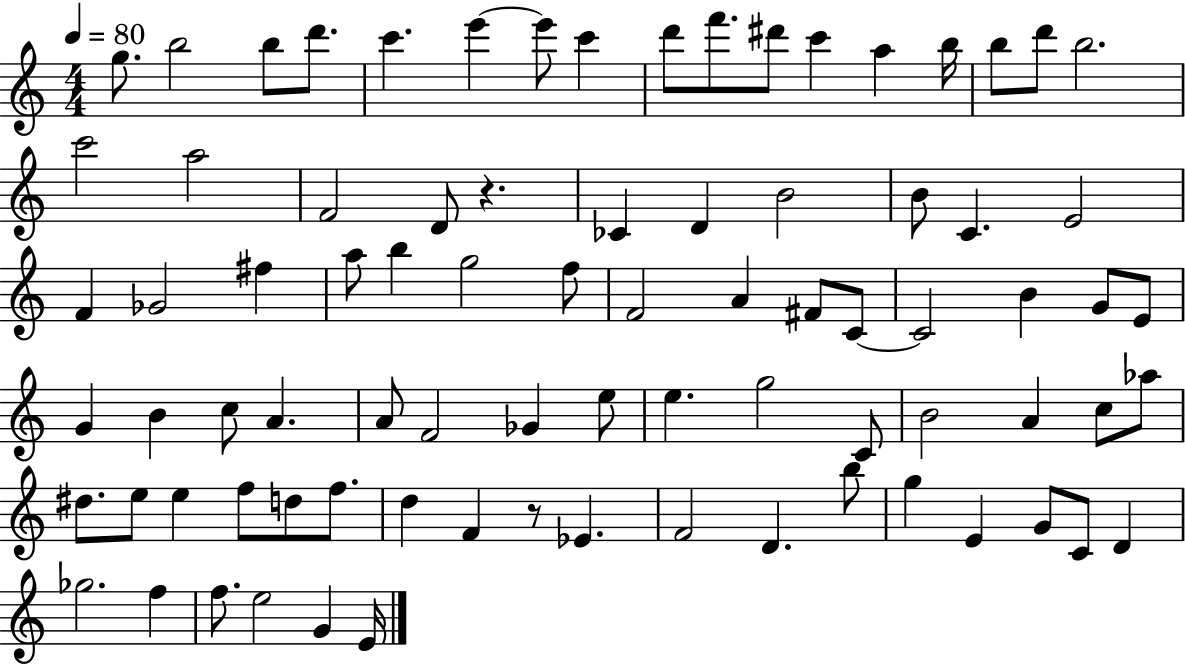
{
  \clef treble
  \numericTimeSignature
  \time 4/4
  \key c \major
  \tempo 4 = 80
  g''8. b''2 b''8 d'''8. | c'''4. e'''4~ e'''8 c'''4 | d'''8 f'''8. dis'''8 c'''4 a''4 b''16 | b''8 d'''8 b''2. | \break c'''2 a''2 | f'2 d'8 r4. | ces'4 d'4 b'2 | b'8 c'4. e'2 | \break f'4 ges'2 fis''4 | a''8 b''4 g''2 f''8 | f'2 a'4 fis'8 c'8~ | c'2 b'4 g'8 e'8 | \break g'4 b'4 c''8 a'4. | a'8 f'2 ges'4 e''8 | e''4. g''2 c'8 | b'2 a'4 c''8 aes''8 | \break dis''8. e''8 e''4 f''8 d''8 f''8. | d''4 f'4 r8 ees'4. | f'2 d'4. b''8 | g''4 e'4 g'8 c'8 d'4 | \break ges''2. f''4 | f''8. e''2 g'4 e'16 | \bar "|."
}